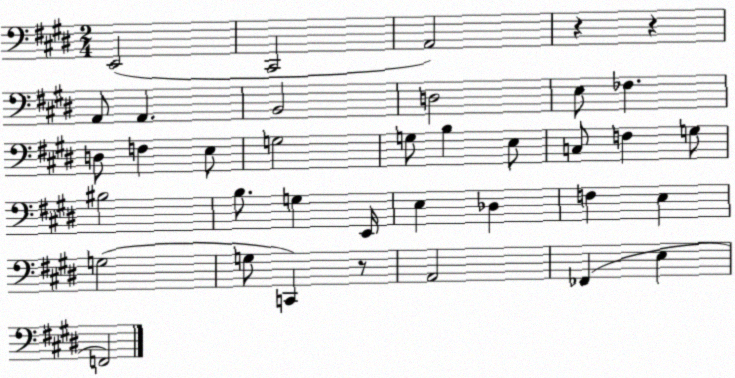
X:1
T:
M:2/4
L:1/8
K:E clef=bass
(E,,4 | C,,4 | A,,4) | z2 z2 |
A,, A,,3 | B,,4 | =D,4 | E, _F,3 |
=D, =F,2 E, | =G,4 | =G, B,2 E, | =C, =F,2 =G, |
^B,4 | B,3/2 =G,2 E,,/2 | E,2 _D,2 | =F,2 E,2 |
(=G,4 | =G, =C,,2) z | A,,4 | (_F,,2 E,2 |
=F,,4) |]